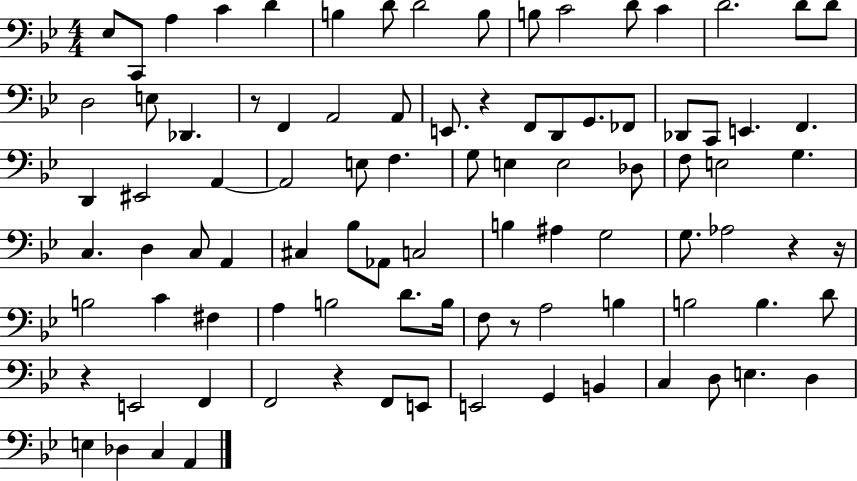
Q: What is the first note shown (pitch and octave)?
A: Eb3